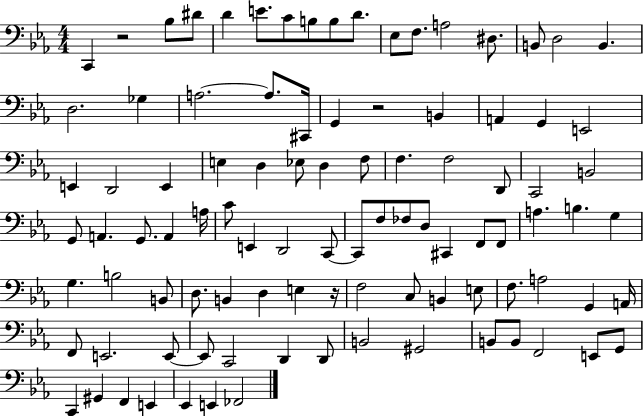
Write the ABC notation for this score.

X:1
T:
M:4/4
L:1/8
K:Eb clef=bass
C,,2 z4 B, ^D | D2 =E3/2 C =B, =B, D3/2 | E, F,3/2 =A,4 ^D,3/2 | =B,, D,4 =B,,3 |
D,6 _G,2 | =A,6- =A,3/2 ^C,,/2 | G,,2 z4 =B,,2 | =A,,2 G,,2 =E,,4 |
=E,,2 D,,4 =E,,2 | =E,2 D,2 _E, D,2 F, | F,3 F,4 D,, | C,,4 =B,,4 |
G,, =A,,3 G,,3/2 =A,,2 =A,/2 | C =E,,2 D,,4 C,,- | C,, F, _F, D, ^C,,2 =F,, =F,, | =A,3 =B,3 G,2 |
G,3 =B,4 =B,, | D,3/2 =B,,2 D,2 =E,2 z/2 | F,4 C, =B,,2 =E, | F,3/2 =A,4 G,,2 =A,,/2 |
F,, =E,,6 =E,,- | =E,, C,,4 D,,2 D,, | =B,,4 ^G,,4 | =B,, =B,, F,,4 =E,, G,, |
C,,2 ^G,,2 F,,2 =E,,2 | E,,2 =E,,2 _F,,4 |]